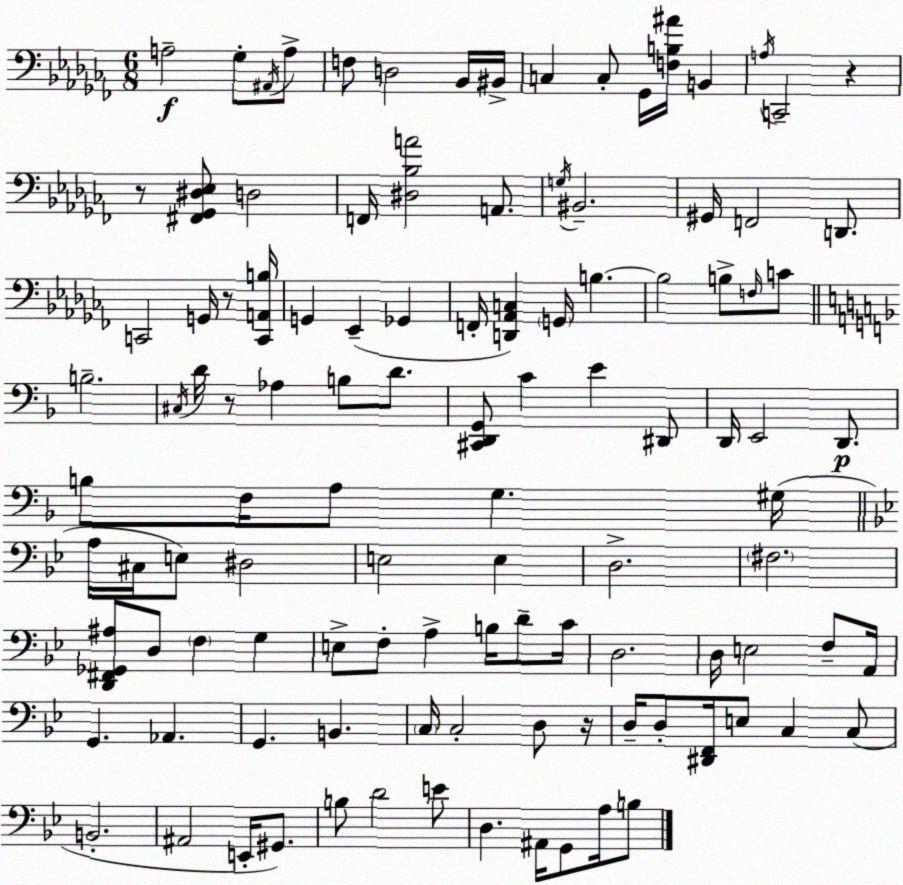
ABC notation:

X:1
T:
M:6/8
L:1/8
K:Abm clef=bass
!f!!tenuto!=A,4 .G, {/^A,,/2} !accent!=A, | =F, =D,4 B,,/2 !accent!^B,,/2 | =C,2 .=C, G,,/2 [=F,=B,^A]/2 =B,,2 | {/=A,/2} !tenuto!=C,,4 z2 |
z [^F,,G,,^D,E,] =D,4 | =F,,/2 [^D,B,=A]4 =A,,3/2 | {/=G,/2} !tenuto!^B,,6 | ^G,,/2 =F,,4 =D,,3/2 |
=C,,4 =G,,/2 z [=C,,=A,,=B,]/2 | =G,,2 (!tenuto!E,,2 _G,,2 | .=F,,/2 [=D,,A,,=C,]2) =G,,/2 =B,3- | =B,4 !accent!=B, {=F,/2} =C ||
K:Dm clef=bass
!tenuto!=B,6 | {/^C,/2} D/2 z _A,2 =B, D3/2 | [^C,,D,,G,,] =C2 E2 ^D,, | D,,/2 E,,4 !p!D,,3/2 |
=B, F,/2 A, G,3 (^G,/2 ||
K:Bb clef=bass
A,/2 ^C,/2 =E,) ^D,4 | =E,4 =E,2 | !accent!D,6 | ^F,6 |
[D,,^F,,_G,,^A,] D, =F,2 =G,2 | !accent!=E, .F, !accent!A,2 =B,/2 !tenuto!D C/2 | D,6 | D,/2 =E,4 !tenuto!F, A,,/2 |
G,,3 _A,,3 | G,,3 =B,,3 | C,/2 .C,4 D, z/2 | !tenuto!D,/2 .D, [^D,,F,,]/2 =E, C,2 (C, |
.=B,,6 | ^A,,4 .=E,,/2 ^G,,3/2) | =B, D4 =E | D,3 ^A,,/2 G,, =A,/2 =B, |]